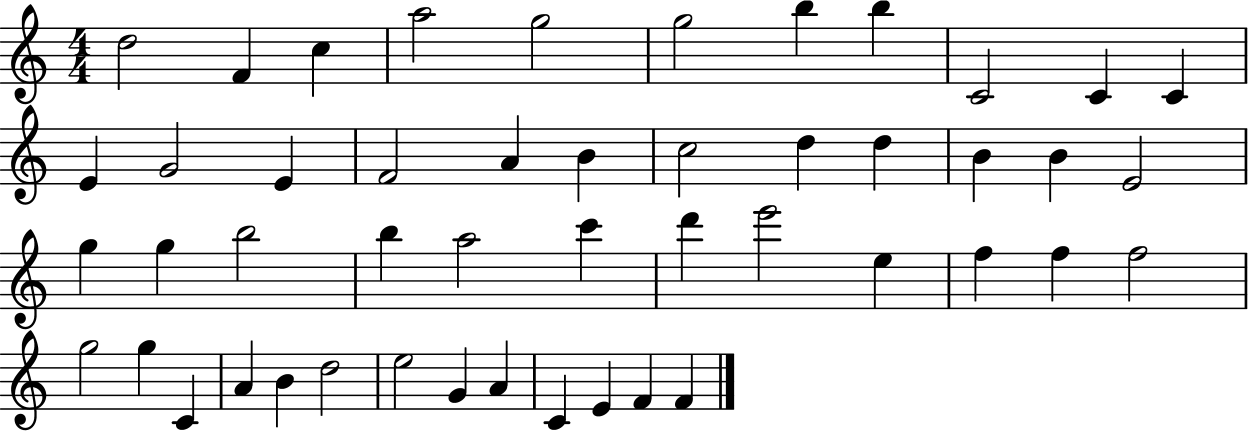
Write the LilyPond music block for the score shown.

{
  \clef treble
  \numericTimeSignature
  \time 4/4
  \key c \major
  d''2 f'4 c''4 | a''2 g''2 | g''2 b''4 b''4 | c'2 c'4 c'4 | \break e'4 g'2 e'4 | f'2 a'4 b'4 | c''2 d''4 d''4 | b'4 b'4 e'2 | \break g''4 g''4 b''2 | b''4 a''2 c'''4 | d'''4 e'''2 e''4 | f''4 f''4 f''2 | \break g''2 g''4 c'4 | a'4 b'4 d''2 | e''2 g'4 a'4 | c'4 e'4 f'4 f'4 | \break \bar "|."
}